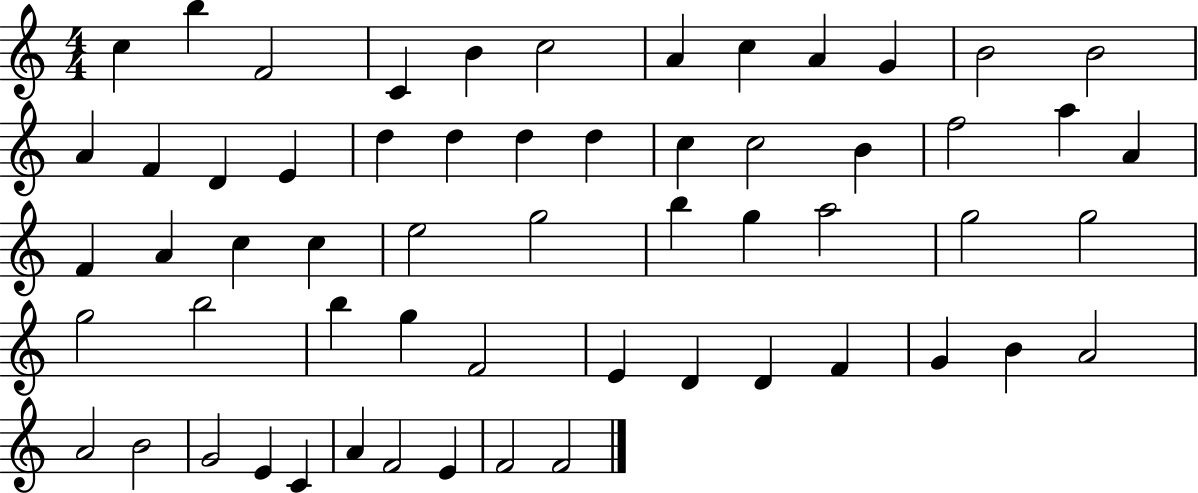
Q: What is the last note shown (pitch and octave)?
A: F4